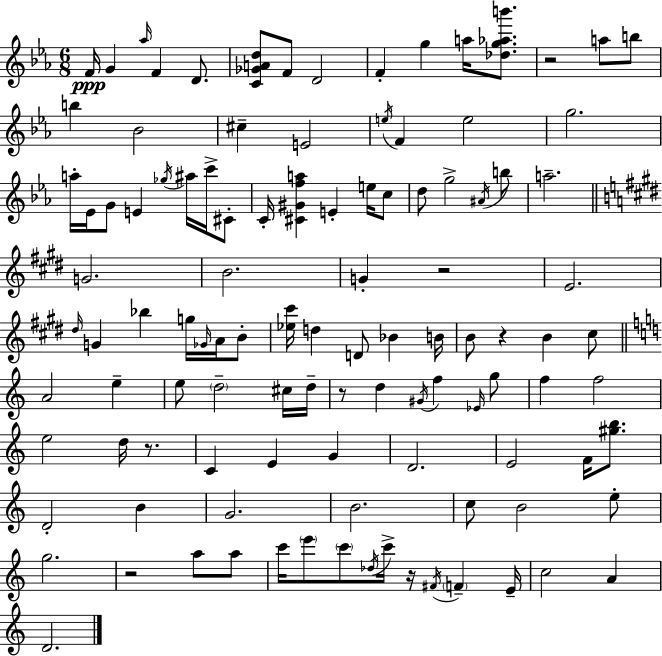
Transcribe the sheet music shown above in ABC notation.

X:1
T:
M:6/8
L:1/8
K:Eb
!ppp!F/2 G2 {a/2} F2 D3/2 | [C_G=Ad] F D4 | .F2 g2 =a/2 [_dg_a=b']3/2 | z4 =a =b |
=b2 _B4 | !tenuto!^c2 =E4 | {/=e/2} F2 =e4 | g6 |
.=a/2 E/2 G =E2 {/_g/2} ^a/2 !accent!c'/2 .^C | .C/2 [^C^Gf=a]2 .=E2 =e/2 =c | d !accent!g4 {/^A/2} =b | !tenuto!=a6 ||
K:E
=G6 | B6 | .=G2 z4 | E6 |
{d/2} =G2 _b2 =g/2 {_G/2} A/2 .=B | [_ec']/2 =d2 =D _B2 =B/2 | B z2 B2 c ||
K:C
A4 !tenuto!e2 | e !tenuto!d4 ^c/2 !tenuto!d/2 | z d2 {/^G/2} f2 {_E/2} =g | f2 f4 |
e4 d/2 z3/2 | C2 E2 G2 | D6 | E4 F/2 [^gb]3/2 |
.D4 B2 | G6 | B6 | c B4 .e |
g6 | z4 a a | c'/2 e' c' {/_d/2} !accent!c'/2 z/2 {/^F/2} !tenuto!=F2 !tenuto!E/2 | c4 A2 |
D6 |]